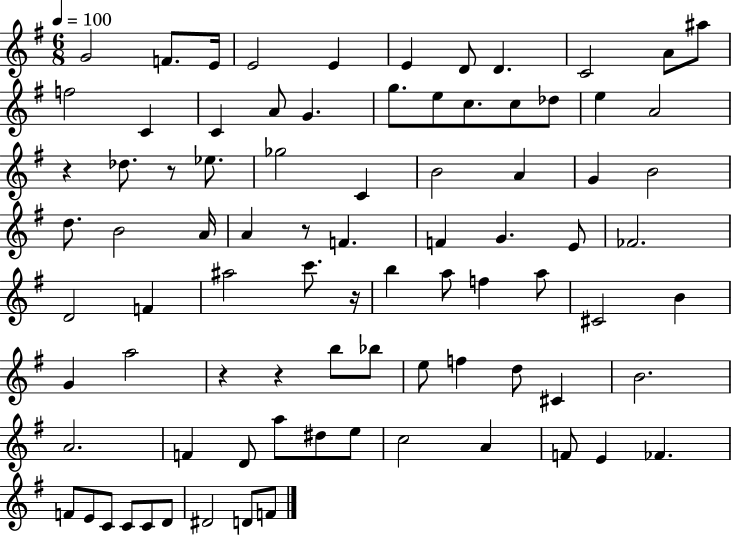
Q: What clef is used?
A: treble